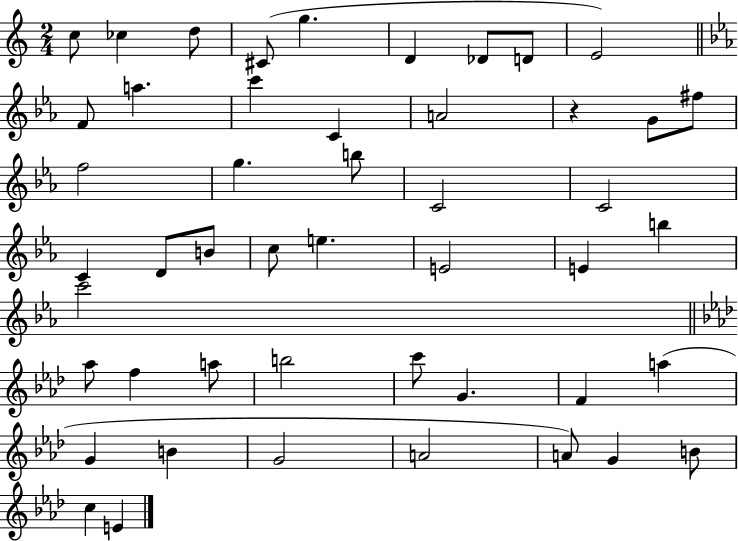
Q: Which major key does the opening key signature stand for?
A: C major